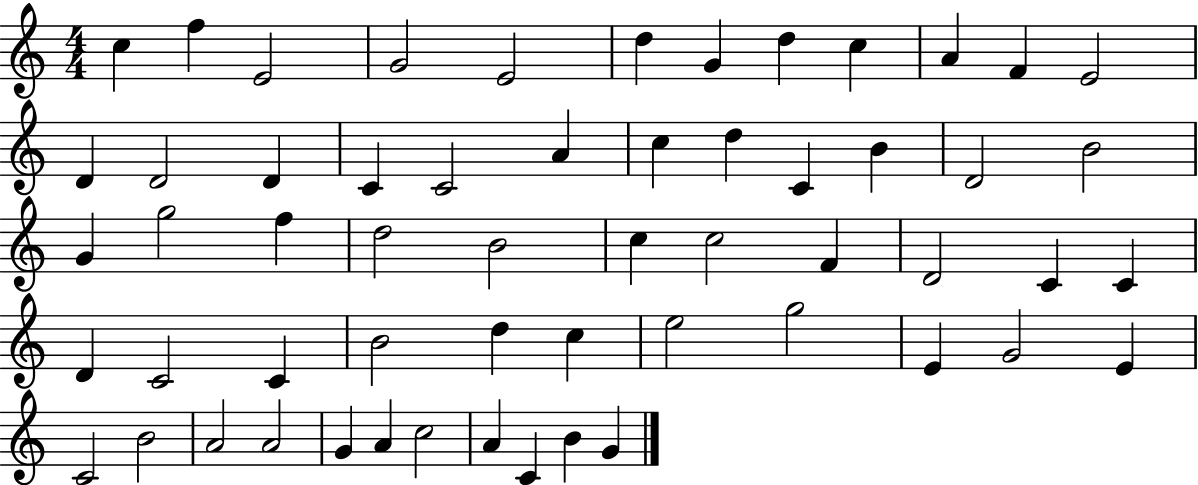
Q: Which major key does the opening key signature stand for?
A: C major